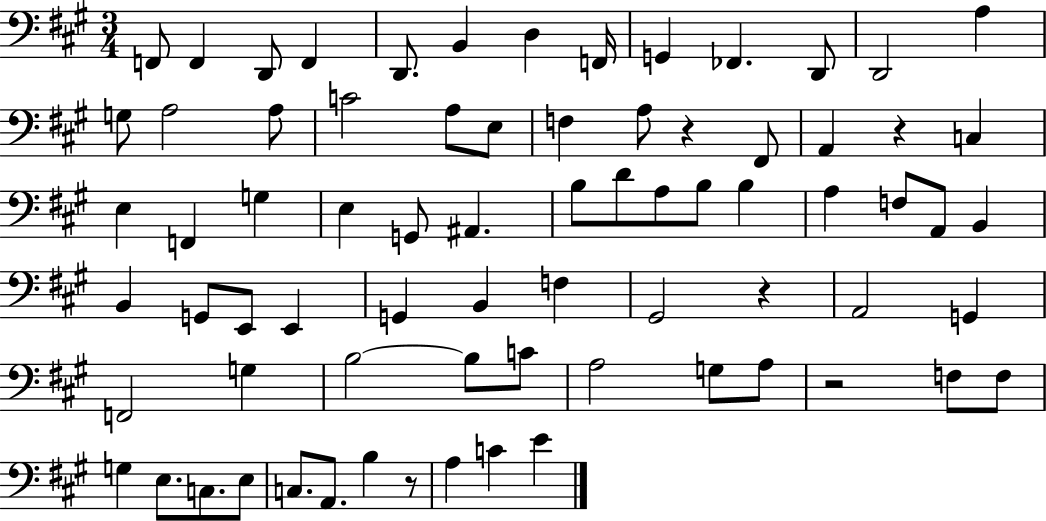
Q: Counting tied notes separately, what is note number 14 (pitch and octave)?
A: G3